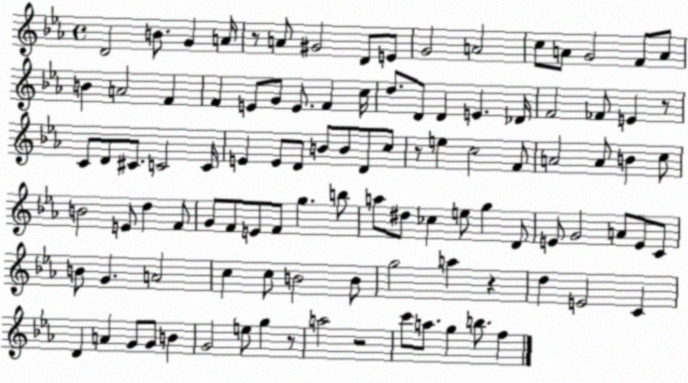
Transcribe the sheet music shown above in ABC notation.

X:1
T:
M:C
L:1/8
K:Eb
D4 =B3/2 G2 =A/2 | z =A ^G4 D =E | G4 =A4 | c =A G4 F =A |
=B2 =A4 F2 | F2 =E G =E3/2 F2 c/2 | d3/2 D D2 =E3 _D/2 | F4 _F =E2 z |
C D ^C3/2 =C4 =C/2 | =E2 =E D =B =B D c | z =e2 c4 F | =A4 =A =B2 c |
=B4 =E d2 F | G F =E F g3 =b | =a ^d _c2 =e g2 =D | =E G4 =A =E C |
=B G3 =A4 | c2 c =B4 =B | g4 =a2 z2 | d2 =E4 C2 |
D2 =A2 G G =B2 | G4 =e g2 z | =a4 z4 | c' =a3/2 g2 =b3/2 f2 |]